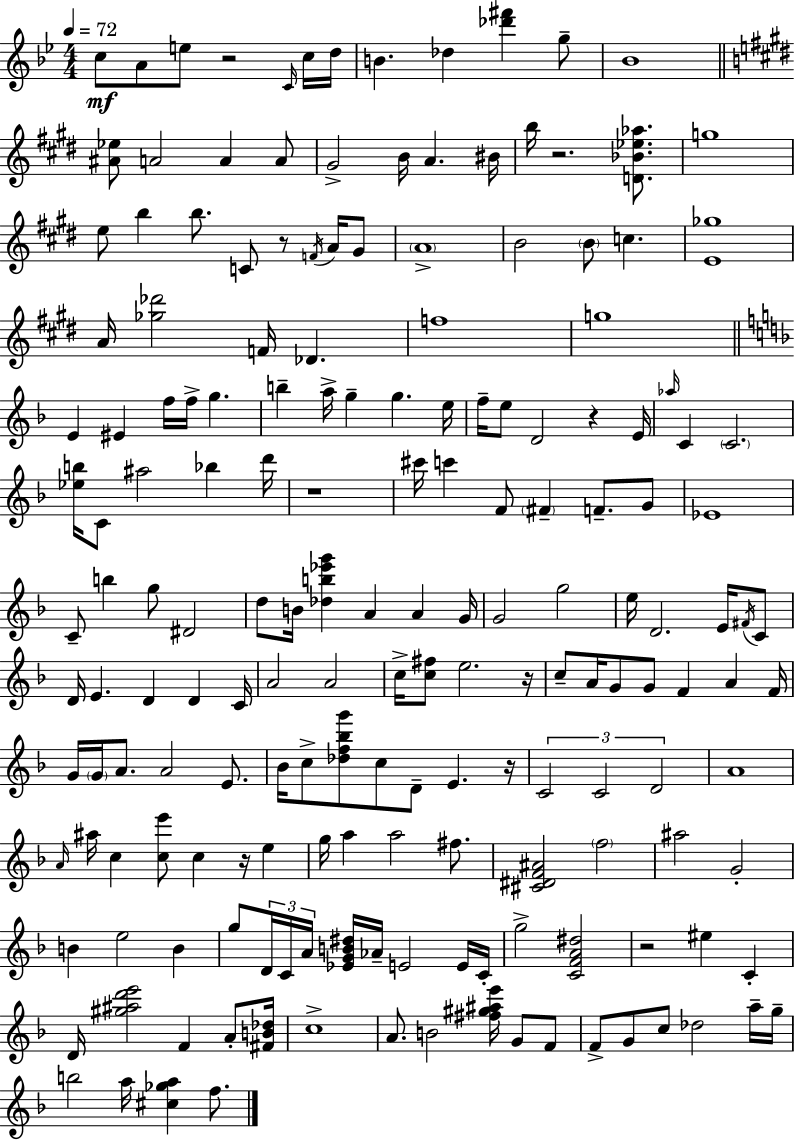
{
  \clef treble
  \numericTimeSignature
  \time 4/4
  \key g \minor
  \tempo 4 = 72
  c''8\mf a'8 e''8 r2 \grace { c'16 } c''16 d''16 | b'4. des''4 <des''' fis'''>4 g''8-- | bes'1 | \bar "||" \break \key e \major <ais' ees''>8 a'2 a'4 a'8 | gis'2-> b'16 a'4. bis'16 | b''16 r2. <d' bes' ees'' aes''>8. | g''1 | \break e''8 b''4 b''8. c'8 r8 \acciaccatura { f'16 } a'16 gis'8 | \parenthesize a'1-> | b'2 \parenthesize b'8 c''4. | <e' ges''>1 | \break a'16 <ges'' des'''>2 f'16 des'4. | f''1 | g''1 | \bar "||" \break \key d \minor e'4 eis'4 f''16 f''16-> g''4. | b''4-- a''16-> g''4-- g''4. e''16 | f''16-- e''8 d'2 r4 e'16 | \grace { aes''16 } c'4 \parenthesize c'2. | \break <ees'' b''>16 c'8 ais''2 bes''4 d'''16 | r1 | cis'''16 c'''4 f'8 \parenthesize fis'4-- f'8.-- g'8 | ees'1 | \break c'8-- b''4 g''8 dis'2 | d''8 b'16 <des'' b'' ees''' g'''>4 a'4 a'4 g'16 | g'2 g''2 | e''16 d'2. e'16 \acciaccatura { fis'16 } c'8 | \break d'16 e'4. d'4 d'4 c'16 | a'2 a'2 | c''16-> <c'' fis''>8 e''2. r16 | c''8-- a'16 g'8 g'8 f'4 a'4 f'16 | \break g'16 \parenthesize g'16 a'8. a'2 e'8. | bes'16 c''8-> <des'' f'' bes'' g'''>8 c''8 d'8-- e'4. r16 | \tuplet 3/2 { c'2 c'2 d'2 } | a'1 | \break \grace { a'16 } ais''16 c''4 <c'' e'''>8 c''4 r16 e''4 | g''16 a''4 a''2 fis''8. | <cis' dis' f' ais'>2 \parenthesize f''2 | ais''2 g'2-. | \break b'4 e''2 b'4 | g''8 \tuplet 3/2 { d'16 c'16 a'16 } <ees' g' b' dis''>16 aes'16-- e'2 e'16 c'16-. | g''2-> <c' f' a' dis''>2 | r2 eis''4 c'4-. | \break d'16 <gis'' ais'' d''' e'''>2 f'4 a'8-. <fis' b' des''>16 | c''1-> | a'8. b'2 <fis'' gis'' ais'' e'''>16 g'8 f'8 | f'8-> g'8 c''8 des''2 a''16-- g''16-- | \break b''2 a''16 <cis'' ges'' a''>4 f''8. | \bar "|."
}